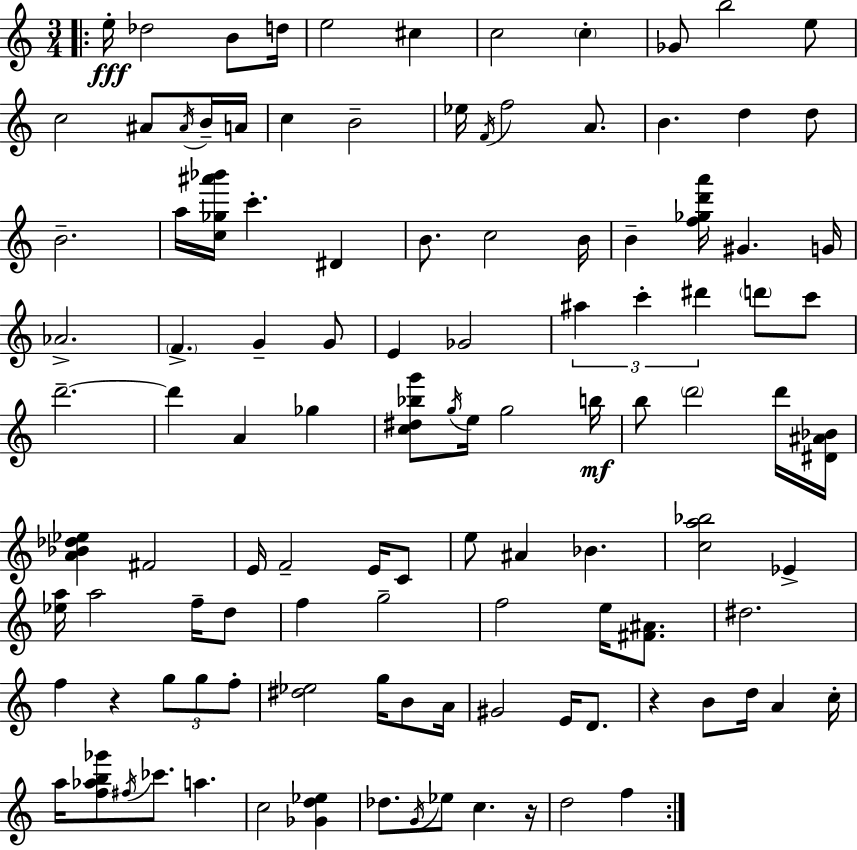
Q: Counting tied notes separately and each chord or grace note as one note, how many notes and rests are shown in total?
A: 113